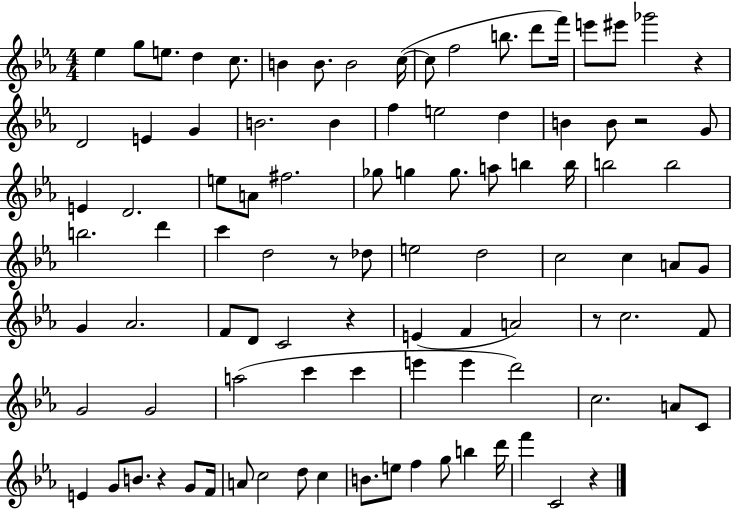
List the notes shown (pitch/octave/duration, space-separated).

Eb5/q G5/e E5/e. D5/q C5/e. B4/q B4/e. B4/h C5/s C5/e F5/h B5/e. D6/e F6/s E6/e E#6/e Gb6/h R/q D4/h E4/q G4/q B4/h. B4/q F5/q E5/h D5/q B4/q B4/e R/h G4/e E4/q D4/h. E5/e A4/e F#5/h. Gb5/e G5/q G5/e. A5/e B5/q B5/s B5/h B5/h B5/h. D6/q C6/q D5/h R/e Db5/e E5/h D5/h C5/h C5/q A4/e G4/e G4/q Ab4/h. F4/e D4/e C4/h R/q E4/q F4/q A4/h R/e C5/h. F4/e G4/h G4/h A5/h C6/q C6/q E6/q E6/q D6/h C5/h. A4/e C4/e E4/q G4/e B4/e. R/q G4/e F4/s A4/e C5/h D5/e C5/q B4/e. E5/e F5/q G5/e B5/q D6/s F6/q C4/h R/q